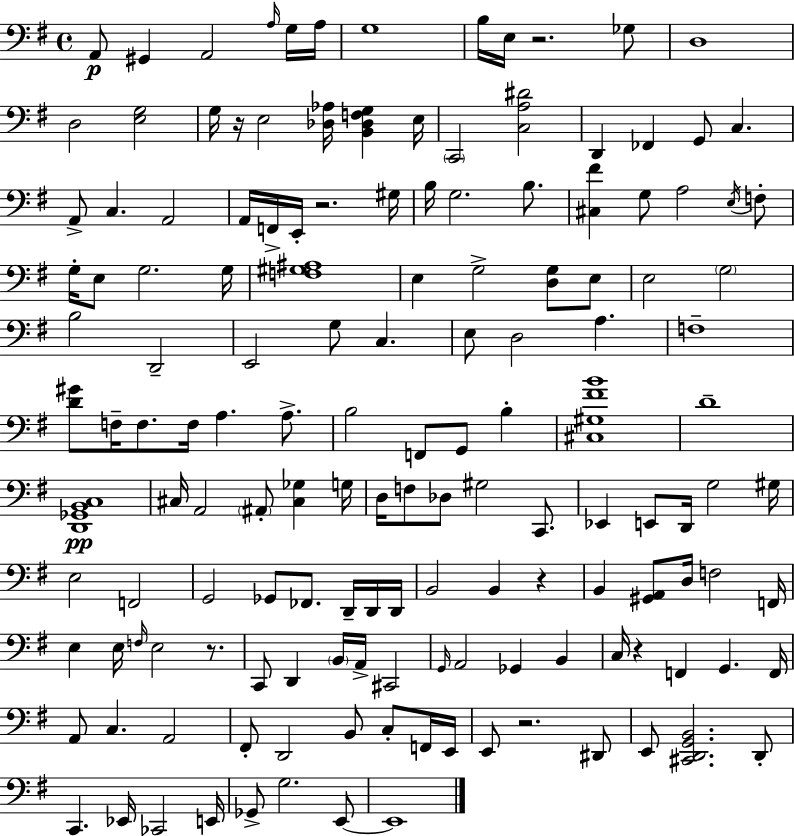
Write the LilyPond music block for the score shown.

{
  \clef bass
  \time 4/4
  \defaultTimeSignature
  \key g \major
  a,8\p gis,4 a,2 \grace { a16 } g16 a16 | g1 | b16 e16 r2. ges8 | d1 | \break d2 <e g>2 | g16 r16 e2 <des aes>16 <b, des f g>4 e16 | \parenthesize c,2 <c a dis'>2 | d,4 fes,4 g,8 c4. | \break a,8-> c4. a,2 | a,16 f,16-> e,16-. r2. gis16 | b16 g2. b8. | <cis fis'>4 g8 a2 \acciaccatura { e16 } f8-. | \break g16-. e8 g2. g16 | <f gis ais>1 | e4 g2-> <d g>8 e8 | e2 \parenthesize g2 | \break b2 d,2-- | e,2 g8 c4. | e8 d2 a4. | f1-- | \break <d' gis'>8 f16-- f8. f16 a4. a8.-> | b2 f,8 g,8 b4-. | <cis gis fis' b'>1 | d'1-- | \break <d, ges, b, c>1\pp | cis16 a,2 \parenthesize ais,8-. <cis ges>4 g16 | d16 f8 des8 gis2 c,8. | ees,4 e,8 d,16 g2 gis16 | \break e2 f,2 | g,2 ges,8 fes,8. d,16-- d,16 d,16 | b,2 b,4 r4 | b,4 <gis, a,>8 d16 f2 f,16 | \break e4 e16 \grace { f16 } e2 r8. | c,8 d,4 \parenthesize b,16 a,16-> cis,2 | \grace { g,16 } a,2 ges,4 b,4 | c16 r4 f,4 g,4. f,16 | \break a,8 c4. a,2 | fis,8-. d,2 b,8 c8-. f,16 e,16 | e,8 r2. dis,8 | e,8 <cis, d, g, b,>2. d,8-. | \break c,4. ees,16 ces,2 e,16 | ges,8-> g2. e,8~ | e,1 | \bar "|."
}